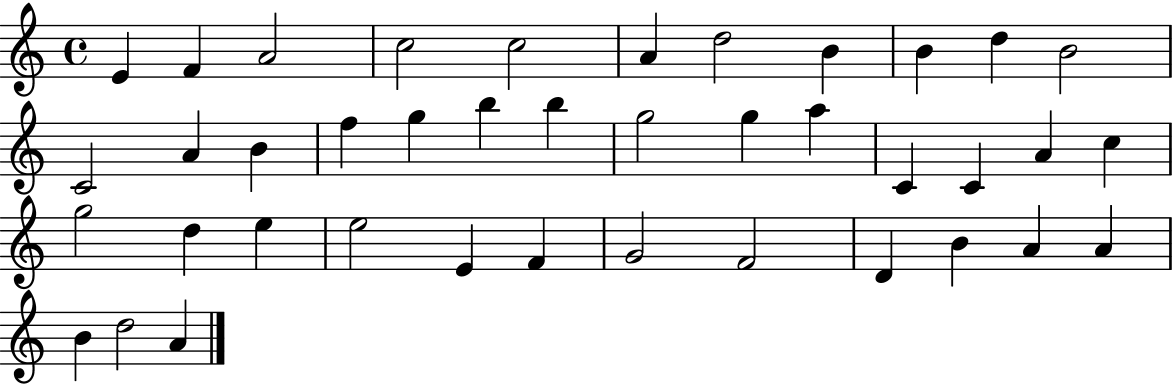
X:1
T:
M:C
L:1/8
K:C
E2 F2 A4 | c4 c4 | A2 d4 B2 | B2 d2 B4 |
C4 A2 B2 | f2 g2 b2 b2 | g4 g2 a2 | C2 C2 A2 c2 |
g4 d2 e2 | e4 E2 F2 | G4 F4 | D2 B2 A2 A2 |
B2 d4 A2 |]